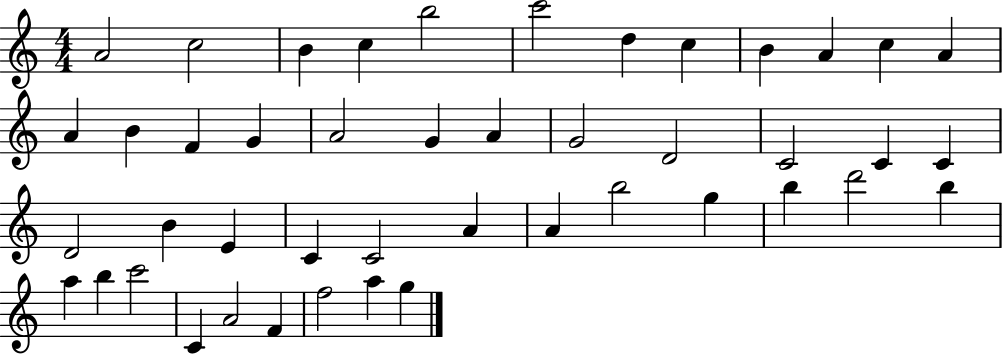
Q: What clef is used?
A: treble